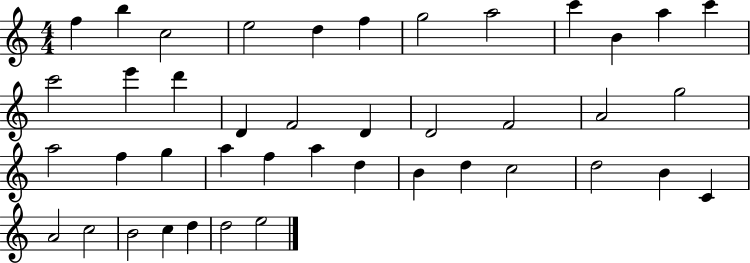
{
  \clef treble
  \numericTimeSignature
  \time 4/4
  \key c \major
  f''4 b''4 c''2 | e''2 d''4 f''4 | g''2 a''2 | c'''4 b'4 a''4 c'''4 | \break c'''2 e'''4 d'''4 | d'4 f'2 d'4 | d'2 f'2 | a'2 g''2 | \break a''2 f''4 g''4 | a''4 f''4 a''4 d''4 | b'4 d''4 c''2 | d''2 b'4 c'4 | \break a'2 c''2 | b'2 c''4 d''4 | d''2 e''2 | \bar "|."
}